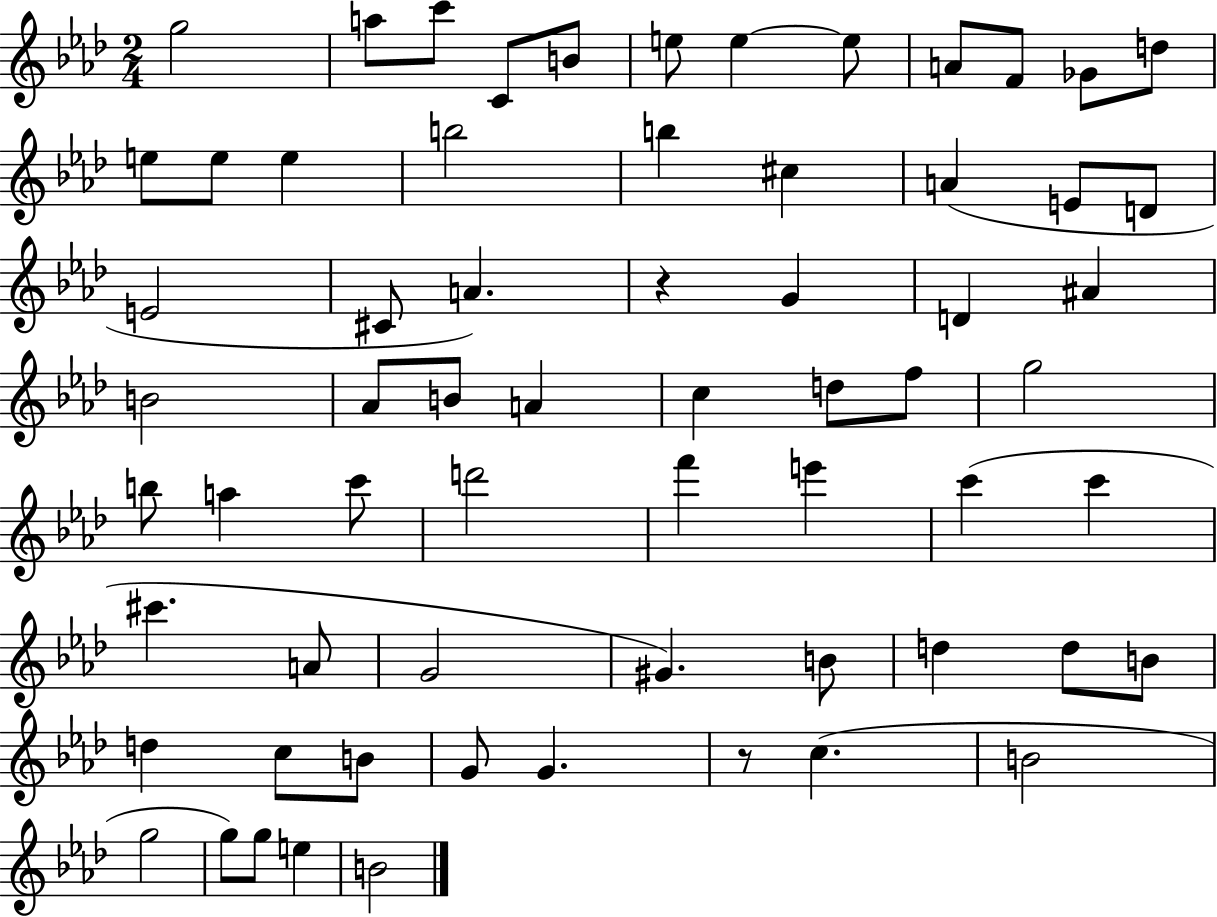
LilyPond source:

{
  \clef treble
  \numericTimeSignature
  \time 2/4
  \key aes \major
  g''2 | a''8 c'''8 c'8 b'8 | e''8 e''4~ e''8 | a'8 f'8 ges'8 d''8 | \break e''8 e''8 e''4 | b''2 | b''4 cis''4 | a'4( e'8 d'8 | \break e'2 | cis'8 a'4.) | r4 g'4 | d'4 ais'4 | \break b'2 | aes'8 b'8 a'4 | c''4 d''8 f''8 | g''2 | \break b''8 a''4 c'''8 | d'''2 | f'''4 e'''4 | c'''4( c'''4 | \break cis'''4. a'8 | g'2 | gis'4.) b'8 | d''4 d''8 b'8 | \break d''4 c''8 b'8 | g'8 g'4. | r8 c''4.( | b'2 | \break g''2 | g''8) g''8 e''4 | b'2 | \bar "|."
}